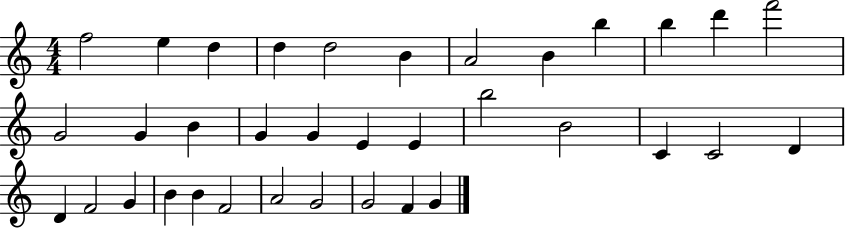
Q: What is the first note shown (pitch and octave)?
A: F5